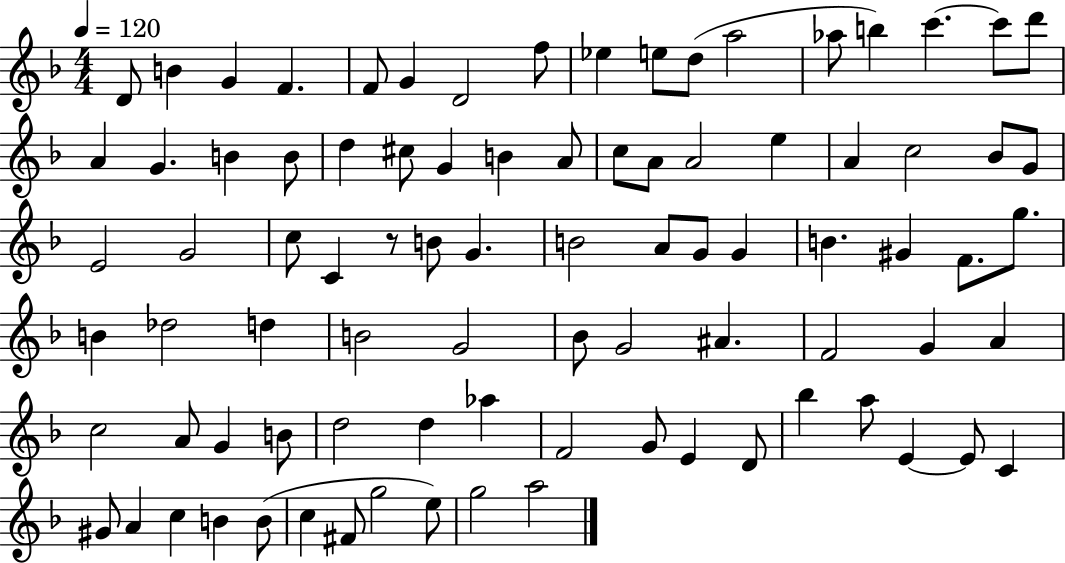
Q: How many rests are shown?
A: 1